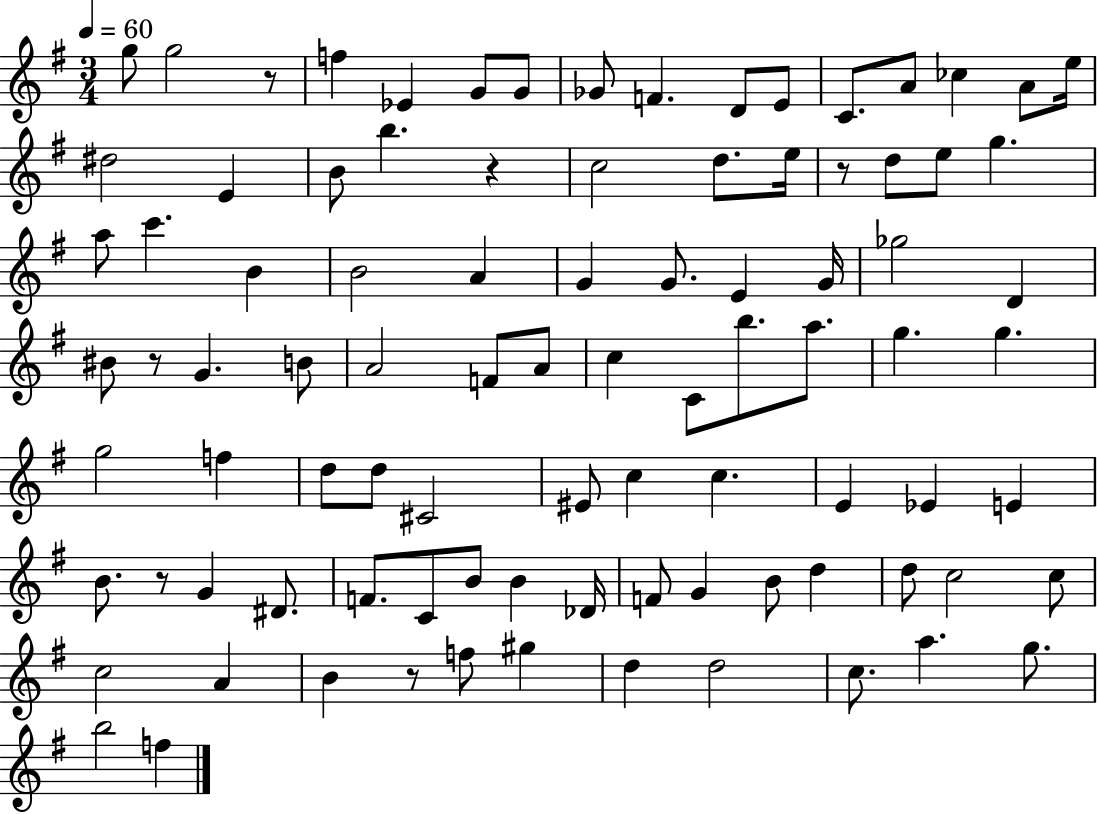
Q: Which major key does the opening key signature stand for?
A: G major